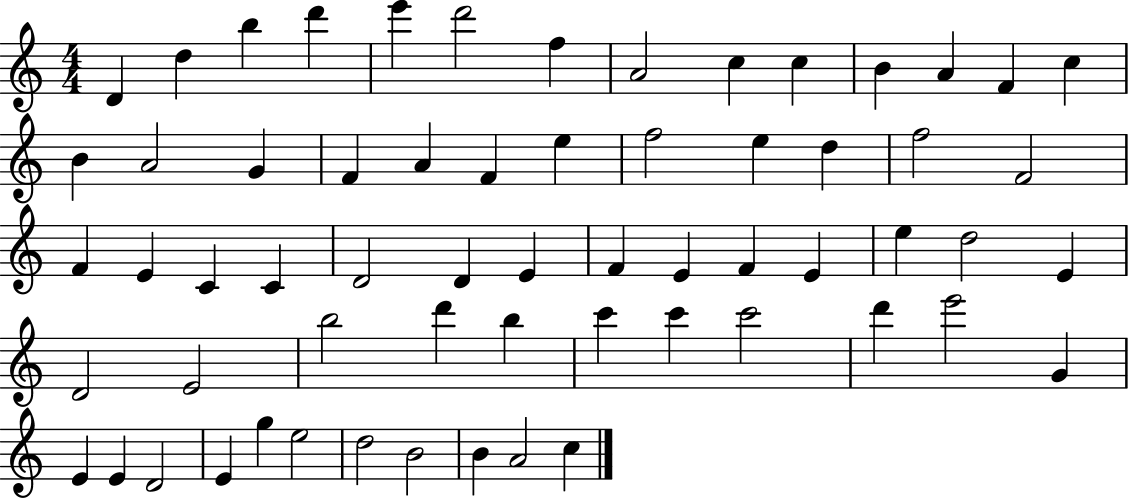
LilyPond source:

{
  \clef treble
  \numericTimeSignature
  \time 4/4
  \key c \major
  d'4 d''4 b''4 d'''4 | e'''4 d'''2 f''4 | a'2 c''4 c''4 | b'4 a'4 f'4 c''4 | \break b'4 a'2 g'4 | f'4 a'4 f'4 e''4 | f''2 e''4 d''4 | f''2 f'2 | \break f'4 e'4 c'4 c'4 | d'2 d'4 e'4 | f'4 e'4 f'4 e'4 | e''4 d''2 e'4 | \break d'2 e'2 | b''2 d'''4 b''4 | c'''4 c'''4 c'''2 | d'''4 e'''2 g'4 | \break e'4 e'4 d'2 | e'4 g''4 e''2 | d''2 b'2 | b'4 a'2 c''4 | \break \bar "|."
}